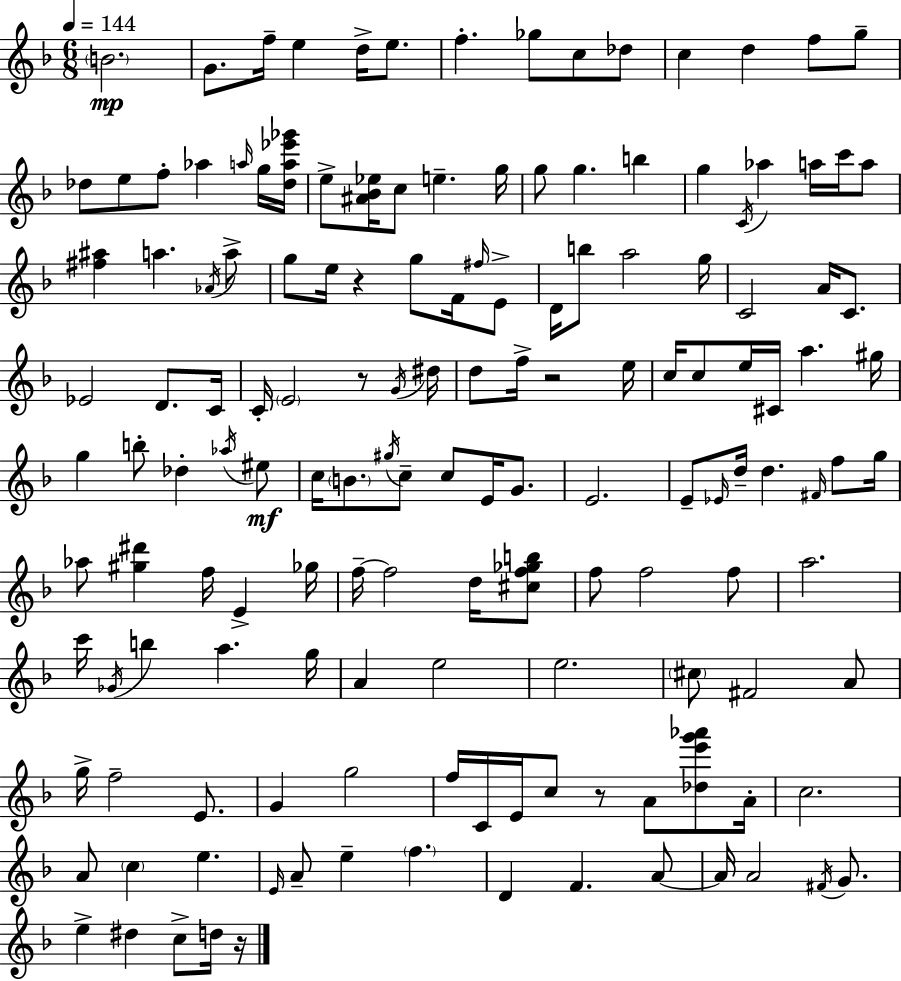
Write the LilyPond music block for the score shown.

{
  \clef treble
  \numericTimeSignature
  \time 6/8
  \key d \minor
  \tempo 4 = 144
  \parenthesize b'2.\mp | g'8. f''16-- e''4 d''16-> e''8. | f''4.-. ges''8 c''8 des''8 | c''4 d''4 f''8 g''8-- | \break des''8 e''8 f''8-. aes''4 \grace { a''16 } g''16 <des'' a'' ees''' ges'''>16 | e''8-> <ais' bes' ees''>16 c''8 e''4.-- g''16 | g''8 g''4. b''4 | g''4 \acciaccatura { c'16 } aes''4 a''16 c'''16 a''8 | \break <fis'' ais''>4 a''4. \acciaccatura { aes'16 } a''8-> | g''8 e''16 r4 g''8 f'16 \grace { fis''16 } e'8-> | d'16 b''8 a''2 g''16 | c'2 a'16 c'8. | \break ees'2 d'8. c'16 | c'16-. \parenthesize e'2 r8 \acciaccatura { g'16 } dis''16 | d''8 f''16-> r2 e''16 | c''16 c''8 e''16 cis'16 a''4. gis''16 | \break g''4 b''8-. des''4-. \acciaccatura { aes''16 }\mf eis''8 | c''16 \parenthesize b'8. \acciaccatura { gis''16 } c''8-- c''8 e'16 g'8. | e'2. | e'8-- \grace { ees'16 } d''16-- d''4. \grace { fis'16 } f''8 g''16 | \break aes''8 <gis'' dis'''>4 f''16 e'4-> ges''16 | f''16--~ f''2 d''16 <cis'' f'' ges'' b''>8 | f''8 f''2 f''8 | a''2. | \break c'''16 \acciaccatura { ges'16 } b''4 a''4. g''16 | a'4 e''2 | e''2. | \parenthesize cis''8 fis'2 a'8 | \break g''16-> f''2-- e'8. | g'4 g''2 | f''16 c'16 e'16 c''8 r8 a'8 <des'' e''' g''' aes'''>8 a'16-. | c''2. | \break a'8 \parenthesize c''4 e''4. | \grace { e'16 } a'8-- e''4-- \parenthesize f''4. | d'4 f'4. a'8~ | a'16 a'2 \acciaccatura { fis'16 } g'8. | \break e''4-> dis''4 c''8-> d''16 r16 | \bar "|."
}